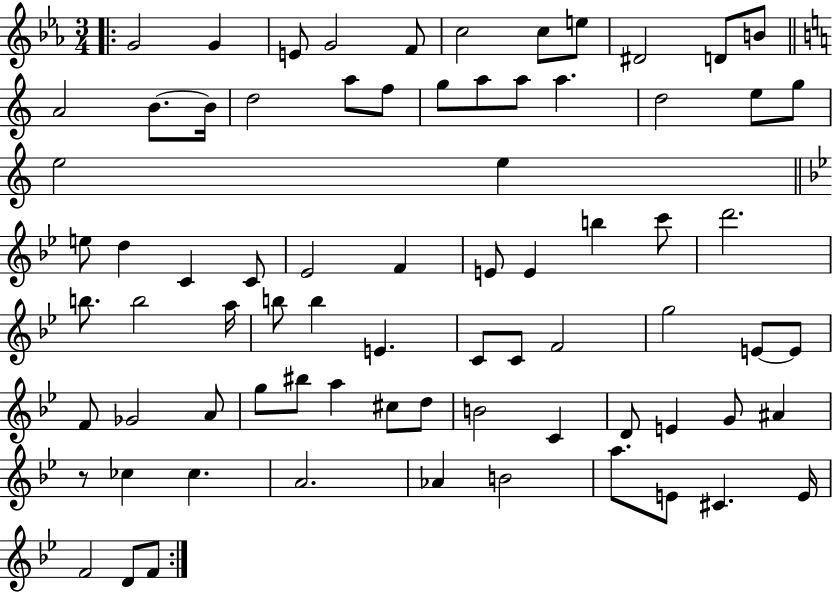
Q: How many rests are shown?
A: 1